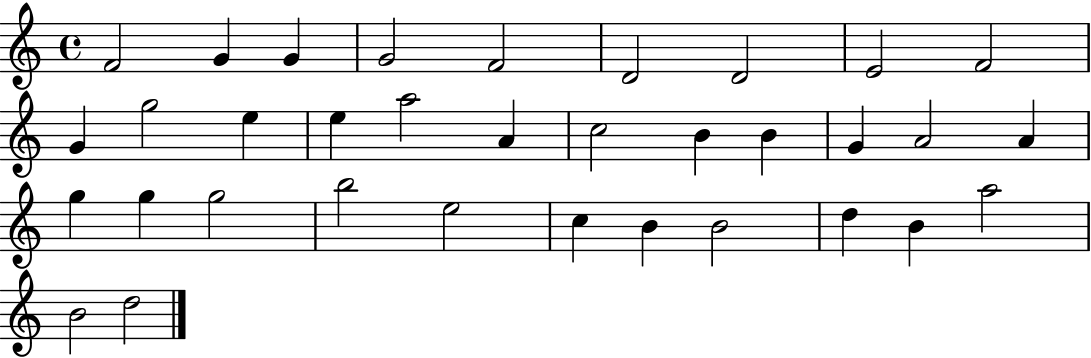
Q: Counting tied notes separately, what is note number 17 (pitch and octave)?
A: B4